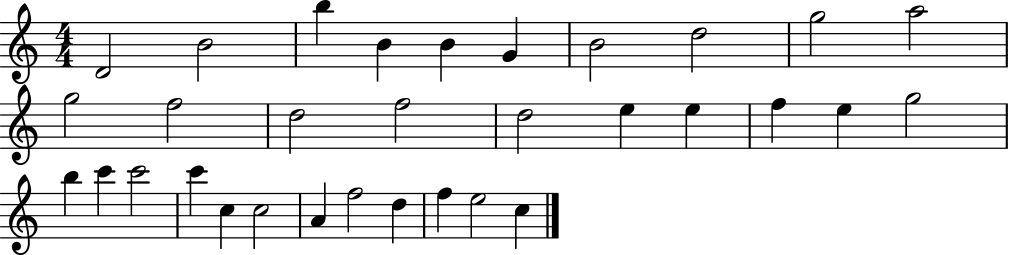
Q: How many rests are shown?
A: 0